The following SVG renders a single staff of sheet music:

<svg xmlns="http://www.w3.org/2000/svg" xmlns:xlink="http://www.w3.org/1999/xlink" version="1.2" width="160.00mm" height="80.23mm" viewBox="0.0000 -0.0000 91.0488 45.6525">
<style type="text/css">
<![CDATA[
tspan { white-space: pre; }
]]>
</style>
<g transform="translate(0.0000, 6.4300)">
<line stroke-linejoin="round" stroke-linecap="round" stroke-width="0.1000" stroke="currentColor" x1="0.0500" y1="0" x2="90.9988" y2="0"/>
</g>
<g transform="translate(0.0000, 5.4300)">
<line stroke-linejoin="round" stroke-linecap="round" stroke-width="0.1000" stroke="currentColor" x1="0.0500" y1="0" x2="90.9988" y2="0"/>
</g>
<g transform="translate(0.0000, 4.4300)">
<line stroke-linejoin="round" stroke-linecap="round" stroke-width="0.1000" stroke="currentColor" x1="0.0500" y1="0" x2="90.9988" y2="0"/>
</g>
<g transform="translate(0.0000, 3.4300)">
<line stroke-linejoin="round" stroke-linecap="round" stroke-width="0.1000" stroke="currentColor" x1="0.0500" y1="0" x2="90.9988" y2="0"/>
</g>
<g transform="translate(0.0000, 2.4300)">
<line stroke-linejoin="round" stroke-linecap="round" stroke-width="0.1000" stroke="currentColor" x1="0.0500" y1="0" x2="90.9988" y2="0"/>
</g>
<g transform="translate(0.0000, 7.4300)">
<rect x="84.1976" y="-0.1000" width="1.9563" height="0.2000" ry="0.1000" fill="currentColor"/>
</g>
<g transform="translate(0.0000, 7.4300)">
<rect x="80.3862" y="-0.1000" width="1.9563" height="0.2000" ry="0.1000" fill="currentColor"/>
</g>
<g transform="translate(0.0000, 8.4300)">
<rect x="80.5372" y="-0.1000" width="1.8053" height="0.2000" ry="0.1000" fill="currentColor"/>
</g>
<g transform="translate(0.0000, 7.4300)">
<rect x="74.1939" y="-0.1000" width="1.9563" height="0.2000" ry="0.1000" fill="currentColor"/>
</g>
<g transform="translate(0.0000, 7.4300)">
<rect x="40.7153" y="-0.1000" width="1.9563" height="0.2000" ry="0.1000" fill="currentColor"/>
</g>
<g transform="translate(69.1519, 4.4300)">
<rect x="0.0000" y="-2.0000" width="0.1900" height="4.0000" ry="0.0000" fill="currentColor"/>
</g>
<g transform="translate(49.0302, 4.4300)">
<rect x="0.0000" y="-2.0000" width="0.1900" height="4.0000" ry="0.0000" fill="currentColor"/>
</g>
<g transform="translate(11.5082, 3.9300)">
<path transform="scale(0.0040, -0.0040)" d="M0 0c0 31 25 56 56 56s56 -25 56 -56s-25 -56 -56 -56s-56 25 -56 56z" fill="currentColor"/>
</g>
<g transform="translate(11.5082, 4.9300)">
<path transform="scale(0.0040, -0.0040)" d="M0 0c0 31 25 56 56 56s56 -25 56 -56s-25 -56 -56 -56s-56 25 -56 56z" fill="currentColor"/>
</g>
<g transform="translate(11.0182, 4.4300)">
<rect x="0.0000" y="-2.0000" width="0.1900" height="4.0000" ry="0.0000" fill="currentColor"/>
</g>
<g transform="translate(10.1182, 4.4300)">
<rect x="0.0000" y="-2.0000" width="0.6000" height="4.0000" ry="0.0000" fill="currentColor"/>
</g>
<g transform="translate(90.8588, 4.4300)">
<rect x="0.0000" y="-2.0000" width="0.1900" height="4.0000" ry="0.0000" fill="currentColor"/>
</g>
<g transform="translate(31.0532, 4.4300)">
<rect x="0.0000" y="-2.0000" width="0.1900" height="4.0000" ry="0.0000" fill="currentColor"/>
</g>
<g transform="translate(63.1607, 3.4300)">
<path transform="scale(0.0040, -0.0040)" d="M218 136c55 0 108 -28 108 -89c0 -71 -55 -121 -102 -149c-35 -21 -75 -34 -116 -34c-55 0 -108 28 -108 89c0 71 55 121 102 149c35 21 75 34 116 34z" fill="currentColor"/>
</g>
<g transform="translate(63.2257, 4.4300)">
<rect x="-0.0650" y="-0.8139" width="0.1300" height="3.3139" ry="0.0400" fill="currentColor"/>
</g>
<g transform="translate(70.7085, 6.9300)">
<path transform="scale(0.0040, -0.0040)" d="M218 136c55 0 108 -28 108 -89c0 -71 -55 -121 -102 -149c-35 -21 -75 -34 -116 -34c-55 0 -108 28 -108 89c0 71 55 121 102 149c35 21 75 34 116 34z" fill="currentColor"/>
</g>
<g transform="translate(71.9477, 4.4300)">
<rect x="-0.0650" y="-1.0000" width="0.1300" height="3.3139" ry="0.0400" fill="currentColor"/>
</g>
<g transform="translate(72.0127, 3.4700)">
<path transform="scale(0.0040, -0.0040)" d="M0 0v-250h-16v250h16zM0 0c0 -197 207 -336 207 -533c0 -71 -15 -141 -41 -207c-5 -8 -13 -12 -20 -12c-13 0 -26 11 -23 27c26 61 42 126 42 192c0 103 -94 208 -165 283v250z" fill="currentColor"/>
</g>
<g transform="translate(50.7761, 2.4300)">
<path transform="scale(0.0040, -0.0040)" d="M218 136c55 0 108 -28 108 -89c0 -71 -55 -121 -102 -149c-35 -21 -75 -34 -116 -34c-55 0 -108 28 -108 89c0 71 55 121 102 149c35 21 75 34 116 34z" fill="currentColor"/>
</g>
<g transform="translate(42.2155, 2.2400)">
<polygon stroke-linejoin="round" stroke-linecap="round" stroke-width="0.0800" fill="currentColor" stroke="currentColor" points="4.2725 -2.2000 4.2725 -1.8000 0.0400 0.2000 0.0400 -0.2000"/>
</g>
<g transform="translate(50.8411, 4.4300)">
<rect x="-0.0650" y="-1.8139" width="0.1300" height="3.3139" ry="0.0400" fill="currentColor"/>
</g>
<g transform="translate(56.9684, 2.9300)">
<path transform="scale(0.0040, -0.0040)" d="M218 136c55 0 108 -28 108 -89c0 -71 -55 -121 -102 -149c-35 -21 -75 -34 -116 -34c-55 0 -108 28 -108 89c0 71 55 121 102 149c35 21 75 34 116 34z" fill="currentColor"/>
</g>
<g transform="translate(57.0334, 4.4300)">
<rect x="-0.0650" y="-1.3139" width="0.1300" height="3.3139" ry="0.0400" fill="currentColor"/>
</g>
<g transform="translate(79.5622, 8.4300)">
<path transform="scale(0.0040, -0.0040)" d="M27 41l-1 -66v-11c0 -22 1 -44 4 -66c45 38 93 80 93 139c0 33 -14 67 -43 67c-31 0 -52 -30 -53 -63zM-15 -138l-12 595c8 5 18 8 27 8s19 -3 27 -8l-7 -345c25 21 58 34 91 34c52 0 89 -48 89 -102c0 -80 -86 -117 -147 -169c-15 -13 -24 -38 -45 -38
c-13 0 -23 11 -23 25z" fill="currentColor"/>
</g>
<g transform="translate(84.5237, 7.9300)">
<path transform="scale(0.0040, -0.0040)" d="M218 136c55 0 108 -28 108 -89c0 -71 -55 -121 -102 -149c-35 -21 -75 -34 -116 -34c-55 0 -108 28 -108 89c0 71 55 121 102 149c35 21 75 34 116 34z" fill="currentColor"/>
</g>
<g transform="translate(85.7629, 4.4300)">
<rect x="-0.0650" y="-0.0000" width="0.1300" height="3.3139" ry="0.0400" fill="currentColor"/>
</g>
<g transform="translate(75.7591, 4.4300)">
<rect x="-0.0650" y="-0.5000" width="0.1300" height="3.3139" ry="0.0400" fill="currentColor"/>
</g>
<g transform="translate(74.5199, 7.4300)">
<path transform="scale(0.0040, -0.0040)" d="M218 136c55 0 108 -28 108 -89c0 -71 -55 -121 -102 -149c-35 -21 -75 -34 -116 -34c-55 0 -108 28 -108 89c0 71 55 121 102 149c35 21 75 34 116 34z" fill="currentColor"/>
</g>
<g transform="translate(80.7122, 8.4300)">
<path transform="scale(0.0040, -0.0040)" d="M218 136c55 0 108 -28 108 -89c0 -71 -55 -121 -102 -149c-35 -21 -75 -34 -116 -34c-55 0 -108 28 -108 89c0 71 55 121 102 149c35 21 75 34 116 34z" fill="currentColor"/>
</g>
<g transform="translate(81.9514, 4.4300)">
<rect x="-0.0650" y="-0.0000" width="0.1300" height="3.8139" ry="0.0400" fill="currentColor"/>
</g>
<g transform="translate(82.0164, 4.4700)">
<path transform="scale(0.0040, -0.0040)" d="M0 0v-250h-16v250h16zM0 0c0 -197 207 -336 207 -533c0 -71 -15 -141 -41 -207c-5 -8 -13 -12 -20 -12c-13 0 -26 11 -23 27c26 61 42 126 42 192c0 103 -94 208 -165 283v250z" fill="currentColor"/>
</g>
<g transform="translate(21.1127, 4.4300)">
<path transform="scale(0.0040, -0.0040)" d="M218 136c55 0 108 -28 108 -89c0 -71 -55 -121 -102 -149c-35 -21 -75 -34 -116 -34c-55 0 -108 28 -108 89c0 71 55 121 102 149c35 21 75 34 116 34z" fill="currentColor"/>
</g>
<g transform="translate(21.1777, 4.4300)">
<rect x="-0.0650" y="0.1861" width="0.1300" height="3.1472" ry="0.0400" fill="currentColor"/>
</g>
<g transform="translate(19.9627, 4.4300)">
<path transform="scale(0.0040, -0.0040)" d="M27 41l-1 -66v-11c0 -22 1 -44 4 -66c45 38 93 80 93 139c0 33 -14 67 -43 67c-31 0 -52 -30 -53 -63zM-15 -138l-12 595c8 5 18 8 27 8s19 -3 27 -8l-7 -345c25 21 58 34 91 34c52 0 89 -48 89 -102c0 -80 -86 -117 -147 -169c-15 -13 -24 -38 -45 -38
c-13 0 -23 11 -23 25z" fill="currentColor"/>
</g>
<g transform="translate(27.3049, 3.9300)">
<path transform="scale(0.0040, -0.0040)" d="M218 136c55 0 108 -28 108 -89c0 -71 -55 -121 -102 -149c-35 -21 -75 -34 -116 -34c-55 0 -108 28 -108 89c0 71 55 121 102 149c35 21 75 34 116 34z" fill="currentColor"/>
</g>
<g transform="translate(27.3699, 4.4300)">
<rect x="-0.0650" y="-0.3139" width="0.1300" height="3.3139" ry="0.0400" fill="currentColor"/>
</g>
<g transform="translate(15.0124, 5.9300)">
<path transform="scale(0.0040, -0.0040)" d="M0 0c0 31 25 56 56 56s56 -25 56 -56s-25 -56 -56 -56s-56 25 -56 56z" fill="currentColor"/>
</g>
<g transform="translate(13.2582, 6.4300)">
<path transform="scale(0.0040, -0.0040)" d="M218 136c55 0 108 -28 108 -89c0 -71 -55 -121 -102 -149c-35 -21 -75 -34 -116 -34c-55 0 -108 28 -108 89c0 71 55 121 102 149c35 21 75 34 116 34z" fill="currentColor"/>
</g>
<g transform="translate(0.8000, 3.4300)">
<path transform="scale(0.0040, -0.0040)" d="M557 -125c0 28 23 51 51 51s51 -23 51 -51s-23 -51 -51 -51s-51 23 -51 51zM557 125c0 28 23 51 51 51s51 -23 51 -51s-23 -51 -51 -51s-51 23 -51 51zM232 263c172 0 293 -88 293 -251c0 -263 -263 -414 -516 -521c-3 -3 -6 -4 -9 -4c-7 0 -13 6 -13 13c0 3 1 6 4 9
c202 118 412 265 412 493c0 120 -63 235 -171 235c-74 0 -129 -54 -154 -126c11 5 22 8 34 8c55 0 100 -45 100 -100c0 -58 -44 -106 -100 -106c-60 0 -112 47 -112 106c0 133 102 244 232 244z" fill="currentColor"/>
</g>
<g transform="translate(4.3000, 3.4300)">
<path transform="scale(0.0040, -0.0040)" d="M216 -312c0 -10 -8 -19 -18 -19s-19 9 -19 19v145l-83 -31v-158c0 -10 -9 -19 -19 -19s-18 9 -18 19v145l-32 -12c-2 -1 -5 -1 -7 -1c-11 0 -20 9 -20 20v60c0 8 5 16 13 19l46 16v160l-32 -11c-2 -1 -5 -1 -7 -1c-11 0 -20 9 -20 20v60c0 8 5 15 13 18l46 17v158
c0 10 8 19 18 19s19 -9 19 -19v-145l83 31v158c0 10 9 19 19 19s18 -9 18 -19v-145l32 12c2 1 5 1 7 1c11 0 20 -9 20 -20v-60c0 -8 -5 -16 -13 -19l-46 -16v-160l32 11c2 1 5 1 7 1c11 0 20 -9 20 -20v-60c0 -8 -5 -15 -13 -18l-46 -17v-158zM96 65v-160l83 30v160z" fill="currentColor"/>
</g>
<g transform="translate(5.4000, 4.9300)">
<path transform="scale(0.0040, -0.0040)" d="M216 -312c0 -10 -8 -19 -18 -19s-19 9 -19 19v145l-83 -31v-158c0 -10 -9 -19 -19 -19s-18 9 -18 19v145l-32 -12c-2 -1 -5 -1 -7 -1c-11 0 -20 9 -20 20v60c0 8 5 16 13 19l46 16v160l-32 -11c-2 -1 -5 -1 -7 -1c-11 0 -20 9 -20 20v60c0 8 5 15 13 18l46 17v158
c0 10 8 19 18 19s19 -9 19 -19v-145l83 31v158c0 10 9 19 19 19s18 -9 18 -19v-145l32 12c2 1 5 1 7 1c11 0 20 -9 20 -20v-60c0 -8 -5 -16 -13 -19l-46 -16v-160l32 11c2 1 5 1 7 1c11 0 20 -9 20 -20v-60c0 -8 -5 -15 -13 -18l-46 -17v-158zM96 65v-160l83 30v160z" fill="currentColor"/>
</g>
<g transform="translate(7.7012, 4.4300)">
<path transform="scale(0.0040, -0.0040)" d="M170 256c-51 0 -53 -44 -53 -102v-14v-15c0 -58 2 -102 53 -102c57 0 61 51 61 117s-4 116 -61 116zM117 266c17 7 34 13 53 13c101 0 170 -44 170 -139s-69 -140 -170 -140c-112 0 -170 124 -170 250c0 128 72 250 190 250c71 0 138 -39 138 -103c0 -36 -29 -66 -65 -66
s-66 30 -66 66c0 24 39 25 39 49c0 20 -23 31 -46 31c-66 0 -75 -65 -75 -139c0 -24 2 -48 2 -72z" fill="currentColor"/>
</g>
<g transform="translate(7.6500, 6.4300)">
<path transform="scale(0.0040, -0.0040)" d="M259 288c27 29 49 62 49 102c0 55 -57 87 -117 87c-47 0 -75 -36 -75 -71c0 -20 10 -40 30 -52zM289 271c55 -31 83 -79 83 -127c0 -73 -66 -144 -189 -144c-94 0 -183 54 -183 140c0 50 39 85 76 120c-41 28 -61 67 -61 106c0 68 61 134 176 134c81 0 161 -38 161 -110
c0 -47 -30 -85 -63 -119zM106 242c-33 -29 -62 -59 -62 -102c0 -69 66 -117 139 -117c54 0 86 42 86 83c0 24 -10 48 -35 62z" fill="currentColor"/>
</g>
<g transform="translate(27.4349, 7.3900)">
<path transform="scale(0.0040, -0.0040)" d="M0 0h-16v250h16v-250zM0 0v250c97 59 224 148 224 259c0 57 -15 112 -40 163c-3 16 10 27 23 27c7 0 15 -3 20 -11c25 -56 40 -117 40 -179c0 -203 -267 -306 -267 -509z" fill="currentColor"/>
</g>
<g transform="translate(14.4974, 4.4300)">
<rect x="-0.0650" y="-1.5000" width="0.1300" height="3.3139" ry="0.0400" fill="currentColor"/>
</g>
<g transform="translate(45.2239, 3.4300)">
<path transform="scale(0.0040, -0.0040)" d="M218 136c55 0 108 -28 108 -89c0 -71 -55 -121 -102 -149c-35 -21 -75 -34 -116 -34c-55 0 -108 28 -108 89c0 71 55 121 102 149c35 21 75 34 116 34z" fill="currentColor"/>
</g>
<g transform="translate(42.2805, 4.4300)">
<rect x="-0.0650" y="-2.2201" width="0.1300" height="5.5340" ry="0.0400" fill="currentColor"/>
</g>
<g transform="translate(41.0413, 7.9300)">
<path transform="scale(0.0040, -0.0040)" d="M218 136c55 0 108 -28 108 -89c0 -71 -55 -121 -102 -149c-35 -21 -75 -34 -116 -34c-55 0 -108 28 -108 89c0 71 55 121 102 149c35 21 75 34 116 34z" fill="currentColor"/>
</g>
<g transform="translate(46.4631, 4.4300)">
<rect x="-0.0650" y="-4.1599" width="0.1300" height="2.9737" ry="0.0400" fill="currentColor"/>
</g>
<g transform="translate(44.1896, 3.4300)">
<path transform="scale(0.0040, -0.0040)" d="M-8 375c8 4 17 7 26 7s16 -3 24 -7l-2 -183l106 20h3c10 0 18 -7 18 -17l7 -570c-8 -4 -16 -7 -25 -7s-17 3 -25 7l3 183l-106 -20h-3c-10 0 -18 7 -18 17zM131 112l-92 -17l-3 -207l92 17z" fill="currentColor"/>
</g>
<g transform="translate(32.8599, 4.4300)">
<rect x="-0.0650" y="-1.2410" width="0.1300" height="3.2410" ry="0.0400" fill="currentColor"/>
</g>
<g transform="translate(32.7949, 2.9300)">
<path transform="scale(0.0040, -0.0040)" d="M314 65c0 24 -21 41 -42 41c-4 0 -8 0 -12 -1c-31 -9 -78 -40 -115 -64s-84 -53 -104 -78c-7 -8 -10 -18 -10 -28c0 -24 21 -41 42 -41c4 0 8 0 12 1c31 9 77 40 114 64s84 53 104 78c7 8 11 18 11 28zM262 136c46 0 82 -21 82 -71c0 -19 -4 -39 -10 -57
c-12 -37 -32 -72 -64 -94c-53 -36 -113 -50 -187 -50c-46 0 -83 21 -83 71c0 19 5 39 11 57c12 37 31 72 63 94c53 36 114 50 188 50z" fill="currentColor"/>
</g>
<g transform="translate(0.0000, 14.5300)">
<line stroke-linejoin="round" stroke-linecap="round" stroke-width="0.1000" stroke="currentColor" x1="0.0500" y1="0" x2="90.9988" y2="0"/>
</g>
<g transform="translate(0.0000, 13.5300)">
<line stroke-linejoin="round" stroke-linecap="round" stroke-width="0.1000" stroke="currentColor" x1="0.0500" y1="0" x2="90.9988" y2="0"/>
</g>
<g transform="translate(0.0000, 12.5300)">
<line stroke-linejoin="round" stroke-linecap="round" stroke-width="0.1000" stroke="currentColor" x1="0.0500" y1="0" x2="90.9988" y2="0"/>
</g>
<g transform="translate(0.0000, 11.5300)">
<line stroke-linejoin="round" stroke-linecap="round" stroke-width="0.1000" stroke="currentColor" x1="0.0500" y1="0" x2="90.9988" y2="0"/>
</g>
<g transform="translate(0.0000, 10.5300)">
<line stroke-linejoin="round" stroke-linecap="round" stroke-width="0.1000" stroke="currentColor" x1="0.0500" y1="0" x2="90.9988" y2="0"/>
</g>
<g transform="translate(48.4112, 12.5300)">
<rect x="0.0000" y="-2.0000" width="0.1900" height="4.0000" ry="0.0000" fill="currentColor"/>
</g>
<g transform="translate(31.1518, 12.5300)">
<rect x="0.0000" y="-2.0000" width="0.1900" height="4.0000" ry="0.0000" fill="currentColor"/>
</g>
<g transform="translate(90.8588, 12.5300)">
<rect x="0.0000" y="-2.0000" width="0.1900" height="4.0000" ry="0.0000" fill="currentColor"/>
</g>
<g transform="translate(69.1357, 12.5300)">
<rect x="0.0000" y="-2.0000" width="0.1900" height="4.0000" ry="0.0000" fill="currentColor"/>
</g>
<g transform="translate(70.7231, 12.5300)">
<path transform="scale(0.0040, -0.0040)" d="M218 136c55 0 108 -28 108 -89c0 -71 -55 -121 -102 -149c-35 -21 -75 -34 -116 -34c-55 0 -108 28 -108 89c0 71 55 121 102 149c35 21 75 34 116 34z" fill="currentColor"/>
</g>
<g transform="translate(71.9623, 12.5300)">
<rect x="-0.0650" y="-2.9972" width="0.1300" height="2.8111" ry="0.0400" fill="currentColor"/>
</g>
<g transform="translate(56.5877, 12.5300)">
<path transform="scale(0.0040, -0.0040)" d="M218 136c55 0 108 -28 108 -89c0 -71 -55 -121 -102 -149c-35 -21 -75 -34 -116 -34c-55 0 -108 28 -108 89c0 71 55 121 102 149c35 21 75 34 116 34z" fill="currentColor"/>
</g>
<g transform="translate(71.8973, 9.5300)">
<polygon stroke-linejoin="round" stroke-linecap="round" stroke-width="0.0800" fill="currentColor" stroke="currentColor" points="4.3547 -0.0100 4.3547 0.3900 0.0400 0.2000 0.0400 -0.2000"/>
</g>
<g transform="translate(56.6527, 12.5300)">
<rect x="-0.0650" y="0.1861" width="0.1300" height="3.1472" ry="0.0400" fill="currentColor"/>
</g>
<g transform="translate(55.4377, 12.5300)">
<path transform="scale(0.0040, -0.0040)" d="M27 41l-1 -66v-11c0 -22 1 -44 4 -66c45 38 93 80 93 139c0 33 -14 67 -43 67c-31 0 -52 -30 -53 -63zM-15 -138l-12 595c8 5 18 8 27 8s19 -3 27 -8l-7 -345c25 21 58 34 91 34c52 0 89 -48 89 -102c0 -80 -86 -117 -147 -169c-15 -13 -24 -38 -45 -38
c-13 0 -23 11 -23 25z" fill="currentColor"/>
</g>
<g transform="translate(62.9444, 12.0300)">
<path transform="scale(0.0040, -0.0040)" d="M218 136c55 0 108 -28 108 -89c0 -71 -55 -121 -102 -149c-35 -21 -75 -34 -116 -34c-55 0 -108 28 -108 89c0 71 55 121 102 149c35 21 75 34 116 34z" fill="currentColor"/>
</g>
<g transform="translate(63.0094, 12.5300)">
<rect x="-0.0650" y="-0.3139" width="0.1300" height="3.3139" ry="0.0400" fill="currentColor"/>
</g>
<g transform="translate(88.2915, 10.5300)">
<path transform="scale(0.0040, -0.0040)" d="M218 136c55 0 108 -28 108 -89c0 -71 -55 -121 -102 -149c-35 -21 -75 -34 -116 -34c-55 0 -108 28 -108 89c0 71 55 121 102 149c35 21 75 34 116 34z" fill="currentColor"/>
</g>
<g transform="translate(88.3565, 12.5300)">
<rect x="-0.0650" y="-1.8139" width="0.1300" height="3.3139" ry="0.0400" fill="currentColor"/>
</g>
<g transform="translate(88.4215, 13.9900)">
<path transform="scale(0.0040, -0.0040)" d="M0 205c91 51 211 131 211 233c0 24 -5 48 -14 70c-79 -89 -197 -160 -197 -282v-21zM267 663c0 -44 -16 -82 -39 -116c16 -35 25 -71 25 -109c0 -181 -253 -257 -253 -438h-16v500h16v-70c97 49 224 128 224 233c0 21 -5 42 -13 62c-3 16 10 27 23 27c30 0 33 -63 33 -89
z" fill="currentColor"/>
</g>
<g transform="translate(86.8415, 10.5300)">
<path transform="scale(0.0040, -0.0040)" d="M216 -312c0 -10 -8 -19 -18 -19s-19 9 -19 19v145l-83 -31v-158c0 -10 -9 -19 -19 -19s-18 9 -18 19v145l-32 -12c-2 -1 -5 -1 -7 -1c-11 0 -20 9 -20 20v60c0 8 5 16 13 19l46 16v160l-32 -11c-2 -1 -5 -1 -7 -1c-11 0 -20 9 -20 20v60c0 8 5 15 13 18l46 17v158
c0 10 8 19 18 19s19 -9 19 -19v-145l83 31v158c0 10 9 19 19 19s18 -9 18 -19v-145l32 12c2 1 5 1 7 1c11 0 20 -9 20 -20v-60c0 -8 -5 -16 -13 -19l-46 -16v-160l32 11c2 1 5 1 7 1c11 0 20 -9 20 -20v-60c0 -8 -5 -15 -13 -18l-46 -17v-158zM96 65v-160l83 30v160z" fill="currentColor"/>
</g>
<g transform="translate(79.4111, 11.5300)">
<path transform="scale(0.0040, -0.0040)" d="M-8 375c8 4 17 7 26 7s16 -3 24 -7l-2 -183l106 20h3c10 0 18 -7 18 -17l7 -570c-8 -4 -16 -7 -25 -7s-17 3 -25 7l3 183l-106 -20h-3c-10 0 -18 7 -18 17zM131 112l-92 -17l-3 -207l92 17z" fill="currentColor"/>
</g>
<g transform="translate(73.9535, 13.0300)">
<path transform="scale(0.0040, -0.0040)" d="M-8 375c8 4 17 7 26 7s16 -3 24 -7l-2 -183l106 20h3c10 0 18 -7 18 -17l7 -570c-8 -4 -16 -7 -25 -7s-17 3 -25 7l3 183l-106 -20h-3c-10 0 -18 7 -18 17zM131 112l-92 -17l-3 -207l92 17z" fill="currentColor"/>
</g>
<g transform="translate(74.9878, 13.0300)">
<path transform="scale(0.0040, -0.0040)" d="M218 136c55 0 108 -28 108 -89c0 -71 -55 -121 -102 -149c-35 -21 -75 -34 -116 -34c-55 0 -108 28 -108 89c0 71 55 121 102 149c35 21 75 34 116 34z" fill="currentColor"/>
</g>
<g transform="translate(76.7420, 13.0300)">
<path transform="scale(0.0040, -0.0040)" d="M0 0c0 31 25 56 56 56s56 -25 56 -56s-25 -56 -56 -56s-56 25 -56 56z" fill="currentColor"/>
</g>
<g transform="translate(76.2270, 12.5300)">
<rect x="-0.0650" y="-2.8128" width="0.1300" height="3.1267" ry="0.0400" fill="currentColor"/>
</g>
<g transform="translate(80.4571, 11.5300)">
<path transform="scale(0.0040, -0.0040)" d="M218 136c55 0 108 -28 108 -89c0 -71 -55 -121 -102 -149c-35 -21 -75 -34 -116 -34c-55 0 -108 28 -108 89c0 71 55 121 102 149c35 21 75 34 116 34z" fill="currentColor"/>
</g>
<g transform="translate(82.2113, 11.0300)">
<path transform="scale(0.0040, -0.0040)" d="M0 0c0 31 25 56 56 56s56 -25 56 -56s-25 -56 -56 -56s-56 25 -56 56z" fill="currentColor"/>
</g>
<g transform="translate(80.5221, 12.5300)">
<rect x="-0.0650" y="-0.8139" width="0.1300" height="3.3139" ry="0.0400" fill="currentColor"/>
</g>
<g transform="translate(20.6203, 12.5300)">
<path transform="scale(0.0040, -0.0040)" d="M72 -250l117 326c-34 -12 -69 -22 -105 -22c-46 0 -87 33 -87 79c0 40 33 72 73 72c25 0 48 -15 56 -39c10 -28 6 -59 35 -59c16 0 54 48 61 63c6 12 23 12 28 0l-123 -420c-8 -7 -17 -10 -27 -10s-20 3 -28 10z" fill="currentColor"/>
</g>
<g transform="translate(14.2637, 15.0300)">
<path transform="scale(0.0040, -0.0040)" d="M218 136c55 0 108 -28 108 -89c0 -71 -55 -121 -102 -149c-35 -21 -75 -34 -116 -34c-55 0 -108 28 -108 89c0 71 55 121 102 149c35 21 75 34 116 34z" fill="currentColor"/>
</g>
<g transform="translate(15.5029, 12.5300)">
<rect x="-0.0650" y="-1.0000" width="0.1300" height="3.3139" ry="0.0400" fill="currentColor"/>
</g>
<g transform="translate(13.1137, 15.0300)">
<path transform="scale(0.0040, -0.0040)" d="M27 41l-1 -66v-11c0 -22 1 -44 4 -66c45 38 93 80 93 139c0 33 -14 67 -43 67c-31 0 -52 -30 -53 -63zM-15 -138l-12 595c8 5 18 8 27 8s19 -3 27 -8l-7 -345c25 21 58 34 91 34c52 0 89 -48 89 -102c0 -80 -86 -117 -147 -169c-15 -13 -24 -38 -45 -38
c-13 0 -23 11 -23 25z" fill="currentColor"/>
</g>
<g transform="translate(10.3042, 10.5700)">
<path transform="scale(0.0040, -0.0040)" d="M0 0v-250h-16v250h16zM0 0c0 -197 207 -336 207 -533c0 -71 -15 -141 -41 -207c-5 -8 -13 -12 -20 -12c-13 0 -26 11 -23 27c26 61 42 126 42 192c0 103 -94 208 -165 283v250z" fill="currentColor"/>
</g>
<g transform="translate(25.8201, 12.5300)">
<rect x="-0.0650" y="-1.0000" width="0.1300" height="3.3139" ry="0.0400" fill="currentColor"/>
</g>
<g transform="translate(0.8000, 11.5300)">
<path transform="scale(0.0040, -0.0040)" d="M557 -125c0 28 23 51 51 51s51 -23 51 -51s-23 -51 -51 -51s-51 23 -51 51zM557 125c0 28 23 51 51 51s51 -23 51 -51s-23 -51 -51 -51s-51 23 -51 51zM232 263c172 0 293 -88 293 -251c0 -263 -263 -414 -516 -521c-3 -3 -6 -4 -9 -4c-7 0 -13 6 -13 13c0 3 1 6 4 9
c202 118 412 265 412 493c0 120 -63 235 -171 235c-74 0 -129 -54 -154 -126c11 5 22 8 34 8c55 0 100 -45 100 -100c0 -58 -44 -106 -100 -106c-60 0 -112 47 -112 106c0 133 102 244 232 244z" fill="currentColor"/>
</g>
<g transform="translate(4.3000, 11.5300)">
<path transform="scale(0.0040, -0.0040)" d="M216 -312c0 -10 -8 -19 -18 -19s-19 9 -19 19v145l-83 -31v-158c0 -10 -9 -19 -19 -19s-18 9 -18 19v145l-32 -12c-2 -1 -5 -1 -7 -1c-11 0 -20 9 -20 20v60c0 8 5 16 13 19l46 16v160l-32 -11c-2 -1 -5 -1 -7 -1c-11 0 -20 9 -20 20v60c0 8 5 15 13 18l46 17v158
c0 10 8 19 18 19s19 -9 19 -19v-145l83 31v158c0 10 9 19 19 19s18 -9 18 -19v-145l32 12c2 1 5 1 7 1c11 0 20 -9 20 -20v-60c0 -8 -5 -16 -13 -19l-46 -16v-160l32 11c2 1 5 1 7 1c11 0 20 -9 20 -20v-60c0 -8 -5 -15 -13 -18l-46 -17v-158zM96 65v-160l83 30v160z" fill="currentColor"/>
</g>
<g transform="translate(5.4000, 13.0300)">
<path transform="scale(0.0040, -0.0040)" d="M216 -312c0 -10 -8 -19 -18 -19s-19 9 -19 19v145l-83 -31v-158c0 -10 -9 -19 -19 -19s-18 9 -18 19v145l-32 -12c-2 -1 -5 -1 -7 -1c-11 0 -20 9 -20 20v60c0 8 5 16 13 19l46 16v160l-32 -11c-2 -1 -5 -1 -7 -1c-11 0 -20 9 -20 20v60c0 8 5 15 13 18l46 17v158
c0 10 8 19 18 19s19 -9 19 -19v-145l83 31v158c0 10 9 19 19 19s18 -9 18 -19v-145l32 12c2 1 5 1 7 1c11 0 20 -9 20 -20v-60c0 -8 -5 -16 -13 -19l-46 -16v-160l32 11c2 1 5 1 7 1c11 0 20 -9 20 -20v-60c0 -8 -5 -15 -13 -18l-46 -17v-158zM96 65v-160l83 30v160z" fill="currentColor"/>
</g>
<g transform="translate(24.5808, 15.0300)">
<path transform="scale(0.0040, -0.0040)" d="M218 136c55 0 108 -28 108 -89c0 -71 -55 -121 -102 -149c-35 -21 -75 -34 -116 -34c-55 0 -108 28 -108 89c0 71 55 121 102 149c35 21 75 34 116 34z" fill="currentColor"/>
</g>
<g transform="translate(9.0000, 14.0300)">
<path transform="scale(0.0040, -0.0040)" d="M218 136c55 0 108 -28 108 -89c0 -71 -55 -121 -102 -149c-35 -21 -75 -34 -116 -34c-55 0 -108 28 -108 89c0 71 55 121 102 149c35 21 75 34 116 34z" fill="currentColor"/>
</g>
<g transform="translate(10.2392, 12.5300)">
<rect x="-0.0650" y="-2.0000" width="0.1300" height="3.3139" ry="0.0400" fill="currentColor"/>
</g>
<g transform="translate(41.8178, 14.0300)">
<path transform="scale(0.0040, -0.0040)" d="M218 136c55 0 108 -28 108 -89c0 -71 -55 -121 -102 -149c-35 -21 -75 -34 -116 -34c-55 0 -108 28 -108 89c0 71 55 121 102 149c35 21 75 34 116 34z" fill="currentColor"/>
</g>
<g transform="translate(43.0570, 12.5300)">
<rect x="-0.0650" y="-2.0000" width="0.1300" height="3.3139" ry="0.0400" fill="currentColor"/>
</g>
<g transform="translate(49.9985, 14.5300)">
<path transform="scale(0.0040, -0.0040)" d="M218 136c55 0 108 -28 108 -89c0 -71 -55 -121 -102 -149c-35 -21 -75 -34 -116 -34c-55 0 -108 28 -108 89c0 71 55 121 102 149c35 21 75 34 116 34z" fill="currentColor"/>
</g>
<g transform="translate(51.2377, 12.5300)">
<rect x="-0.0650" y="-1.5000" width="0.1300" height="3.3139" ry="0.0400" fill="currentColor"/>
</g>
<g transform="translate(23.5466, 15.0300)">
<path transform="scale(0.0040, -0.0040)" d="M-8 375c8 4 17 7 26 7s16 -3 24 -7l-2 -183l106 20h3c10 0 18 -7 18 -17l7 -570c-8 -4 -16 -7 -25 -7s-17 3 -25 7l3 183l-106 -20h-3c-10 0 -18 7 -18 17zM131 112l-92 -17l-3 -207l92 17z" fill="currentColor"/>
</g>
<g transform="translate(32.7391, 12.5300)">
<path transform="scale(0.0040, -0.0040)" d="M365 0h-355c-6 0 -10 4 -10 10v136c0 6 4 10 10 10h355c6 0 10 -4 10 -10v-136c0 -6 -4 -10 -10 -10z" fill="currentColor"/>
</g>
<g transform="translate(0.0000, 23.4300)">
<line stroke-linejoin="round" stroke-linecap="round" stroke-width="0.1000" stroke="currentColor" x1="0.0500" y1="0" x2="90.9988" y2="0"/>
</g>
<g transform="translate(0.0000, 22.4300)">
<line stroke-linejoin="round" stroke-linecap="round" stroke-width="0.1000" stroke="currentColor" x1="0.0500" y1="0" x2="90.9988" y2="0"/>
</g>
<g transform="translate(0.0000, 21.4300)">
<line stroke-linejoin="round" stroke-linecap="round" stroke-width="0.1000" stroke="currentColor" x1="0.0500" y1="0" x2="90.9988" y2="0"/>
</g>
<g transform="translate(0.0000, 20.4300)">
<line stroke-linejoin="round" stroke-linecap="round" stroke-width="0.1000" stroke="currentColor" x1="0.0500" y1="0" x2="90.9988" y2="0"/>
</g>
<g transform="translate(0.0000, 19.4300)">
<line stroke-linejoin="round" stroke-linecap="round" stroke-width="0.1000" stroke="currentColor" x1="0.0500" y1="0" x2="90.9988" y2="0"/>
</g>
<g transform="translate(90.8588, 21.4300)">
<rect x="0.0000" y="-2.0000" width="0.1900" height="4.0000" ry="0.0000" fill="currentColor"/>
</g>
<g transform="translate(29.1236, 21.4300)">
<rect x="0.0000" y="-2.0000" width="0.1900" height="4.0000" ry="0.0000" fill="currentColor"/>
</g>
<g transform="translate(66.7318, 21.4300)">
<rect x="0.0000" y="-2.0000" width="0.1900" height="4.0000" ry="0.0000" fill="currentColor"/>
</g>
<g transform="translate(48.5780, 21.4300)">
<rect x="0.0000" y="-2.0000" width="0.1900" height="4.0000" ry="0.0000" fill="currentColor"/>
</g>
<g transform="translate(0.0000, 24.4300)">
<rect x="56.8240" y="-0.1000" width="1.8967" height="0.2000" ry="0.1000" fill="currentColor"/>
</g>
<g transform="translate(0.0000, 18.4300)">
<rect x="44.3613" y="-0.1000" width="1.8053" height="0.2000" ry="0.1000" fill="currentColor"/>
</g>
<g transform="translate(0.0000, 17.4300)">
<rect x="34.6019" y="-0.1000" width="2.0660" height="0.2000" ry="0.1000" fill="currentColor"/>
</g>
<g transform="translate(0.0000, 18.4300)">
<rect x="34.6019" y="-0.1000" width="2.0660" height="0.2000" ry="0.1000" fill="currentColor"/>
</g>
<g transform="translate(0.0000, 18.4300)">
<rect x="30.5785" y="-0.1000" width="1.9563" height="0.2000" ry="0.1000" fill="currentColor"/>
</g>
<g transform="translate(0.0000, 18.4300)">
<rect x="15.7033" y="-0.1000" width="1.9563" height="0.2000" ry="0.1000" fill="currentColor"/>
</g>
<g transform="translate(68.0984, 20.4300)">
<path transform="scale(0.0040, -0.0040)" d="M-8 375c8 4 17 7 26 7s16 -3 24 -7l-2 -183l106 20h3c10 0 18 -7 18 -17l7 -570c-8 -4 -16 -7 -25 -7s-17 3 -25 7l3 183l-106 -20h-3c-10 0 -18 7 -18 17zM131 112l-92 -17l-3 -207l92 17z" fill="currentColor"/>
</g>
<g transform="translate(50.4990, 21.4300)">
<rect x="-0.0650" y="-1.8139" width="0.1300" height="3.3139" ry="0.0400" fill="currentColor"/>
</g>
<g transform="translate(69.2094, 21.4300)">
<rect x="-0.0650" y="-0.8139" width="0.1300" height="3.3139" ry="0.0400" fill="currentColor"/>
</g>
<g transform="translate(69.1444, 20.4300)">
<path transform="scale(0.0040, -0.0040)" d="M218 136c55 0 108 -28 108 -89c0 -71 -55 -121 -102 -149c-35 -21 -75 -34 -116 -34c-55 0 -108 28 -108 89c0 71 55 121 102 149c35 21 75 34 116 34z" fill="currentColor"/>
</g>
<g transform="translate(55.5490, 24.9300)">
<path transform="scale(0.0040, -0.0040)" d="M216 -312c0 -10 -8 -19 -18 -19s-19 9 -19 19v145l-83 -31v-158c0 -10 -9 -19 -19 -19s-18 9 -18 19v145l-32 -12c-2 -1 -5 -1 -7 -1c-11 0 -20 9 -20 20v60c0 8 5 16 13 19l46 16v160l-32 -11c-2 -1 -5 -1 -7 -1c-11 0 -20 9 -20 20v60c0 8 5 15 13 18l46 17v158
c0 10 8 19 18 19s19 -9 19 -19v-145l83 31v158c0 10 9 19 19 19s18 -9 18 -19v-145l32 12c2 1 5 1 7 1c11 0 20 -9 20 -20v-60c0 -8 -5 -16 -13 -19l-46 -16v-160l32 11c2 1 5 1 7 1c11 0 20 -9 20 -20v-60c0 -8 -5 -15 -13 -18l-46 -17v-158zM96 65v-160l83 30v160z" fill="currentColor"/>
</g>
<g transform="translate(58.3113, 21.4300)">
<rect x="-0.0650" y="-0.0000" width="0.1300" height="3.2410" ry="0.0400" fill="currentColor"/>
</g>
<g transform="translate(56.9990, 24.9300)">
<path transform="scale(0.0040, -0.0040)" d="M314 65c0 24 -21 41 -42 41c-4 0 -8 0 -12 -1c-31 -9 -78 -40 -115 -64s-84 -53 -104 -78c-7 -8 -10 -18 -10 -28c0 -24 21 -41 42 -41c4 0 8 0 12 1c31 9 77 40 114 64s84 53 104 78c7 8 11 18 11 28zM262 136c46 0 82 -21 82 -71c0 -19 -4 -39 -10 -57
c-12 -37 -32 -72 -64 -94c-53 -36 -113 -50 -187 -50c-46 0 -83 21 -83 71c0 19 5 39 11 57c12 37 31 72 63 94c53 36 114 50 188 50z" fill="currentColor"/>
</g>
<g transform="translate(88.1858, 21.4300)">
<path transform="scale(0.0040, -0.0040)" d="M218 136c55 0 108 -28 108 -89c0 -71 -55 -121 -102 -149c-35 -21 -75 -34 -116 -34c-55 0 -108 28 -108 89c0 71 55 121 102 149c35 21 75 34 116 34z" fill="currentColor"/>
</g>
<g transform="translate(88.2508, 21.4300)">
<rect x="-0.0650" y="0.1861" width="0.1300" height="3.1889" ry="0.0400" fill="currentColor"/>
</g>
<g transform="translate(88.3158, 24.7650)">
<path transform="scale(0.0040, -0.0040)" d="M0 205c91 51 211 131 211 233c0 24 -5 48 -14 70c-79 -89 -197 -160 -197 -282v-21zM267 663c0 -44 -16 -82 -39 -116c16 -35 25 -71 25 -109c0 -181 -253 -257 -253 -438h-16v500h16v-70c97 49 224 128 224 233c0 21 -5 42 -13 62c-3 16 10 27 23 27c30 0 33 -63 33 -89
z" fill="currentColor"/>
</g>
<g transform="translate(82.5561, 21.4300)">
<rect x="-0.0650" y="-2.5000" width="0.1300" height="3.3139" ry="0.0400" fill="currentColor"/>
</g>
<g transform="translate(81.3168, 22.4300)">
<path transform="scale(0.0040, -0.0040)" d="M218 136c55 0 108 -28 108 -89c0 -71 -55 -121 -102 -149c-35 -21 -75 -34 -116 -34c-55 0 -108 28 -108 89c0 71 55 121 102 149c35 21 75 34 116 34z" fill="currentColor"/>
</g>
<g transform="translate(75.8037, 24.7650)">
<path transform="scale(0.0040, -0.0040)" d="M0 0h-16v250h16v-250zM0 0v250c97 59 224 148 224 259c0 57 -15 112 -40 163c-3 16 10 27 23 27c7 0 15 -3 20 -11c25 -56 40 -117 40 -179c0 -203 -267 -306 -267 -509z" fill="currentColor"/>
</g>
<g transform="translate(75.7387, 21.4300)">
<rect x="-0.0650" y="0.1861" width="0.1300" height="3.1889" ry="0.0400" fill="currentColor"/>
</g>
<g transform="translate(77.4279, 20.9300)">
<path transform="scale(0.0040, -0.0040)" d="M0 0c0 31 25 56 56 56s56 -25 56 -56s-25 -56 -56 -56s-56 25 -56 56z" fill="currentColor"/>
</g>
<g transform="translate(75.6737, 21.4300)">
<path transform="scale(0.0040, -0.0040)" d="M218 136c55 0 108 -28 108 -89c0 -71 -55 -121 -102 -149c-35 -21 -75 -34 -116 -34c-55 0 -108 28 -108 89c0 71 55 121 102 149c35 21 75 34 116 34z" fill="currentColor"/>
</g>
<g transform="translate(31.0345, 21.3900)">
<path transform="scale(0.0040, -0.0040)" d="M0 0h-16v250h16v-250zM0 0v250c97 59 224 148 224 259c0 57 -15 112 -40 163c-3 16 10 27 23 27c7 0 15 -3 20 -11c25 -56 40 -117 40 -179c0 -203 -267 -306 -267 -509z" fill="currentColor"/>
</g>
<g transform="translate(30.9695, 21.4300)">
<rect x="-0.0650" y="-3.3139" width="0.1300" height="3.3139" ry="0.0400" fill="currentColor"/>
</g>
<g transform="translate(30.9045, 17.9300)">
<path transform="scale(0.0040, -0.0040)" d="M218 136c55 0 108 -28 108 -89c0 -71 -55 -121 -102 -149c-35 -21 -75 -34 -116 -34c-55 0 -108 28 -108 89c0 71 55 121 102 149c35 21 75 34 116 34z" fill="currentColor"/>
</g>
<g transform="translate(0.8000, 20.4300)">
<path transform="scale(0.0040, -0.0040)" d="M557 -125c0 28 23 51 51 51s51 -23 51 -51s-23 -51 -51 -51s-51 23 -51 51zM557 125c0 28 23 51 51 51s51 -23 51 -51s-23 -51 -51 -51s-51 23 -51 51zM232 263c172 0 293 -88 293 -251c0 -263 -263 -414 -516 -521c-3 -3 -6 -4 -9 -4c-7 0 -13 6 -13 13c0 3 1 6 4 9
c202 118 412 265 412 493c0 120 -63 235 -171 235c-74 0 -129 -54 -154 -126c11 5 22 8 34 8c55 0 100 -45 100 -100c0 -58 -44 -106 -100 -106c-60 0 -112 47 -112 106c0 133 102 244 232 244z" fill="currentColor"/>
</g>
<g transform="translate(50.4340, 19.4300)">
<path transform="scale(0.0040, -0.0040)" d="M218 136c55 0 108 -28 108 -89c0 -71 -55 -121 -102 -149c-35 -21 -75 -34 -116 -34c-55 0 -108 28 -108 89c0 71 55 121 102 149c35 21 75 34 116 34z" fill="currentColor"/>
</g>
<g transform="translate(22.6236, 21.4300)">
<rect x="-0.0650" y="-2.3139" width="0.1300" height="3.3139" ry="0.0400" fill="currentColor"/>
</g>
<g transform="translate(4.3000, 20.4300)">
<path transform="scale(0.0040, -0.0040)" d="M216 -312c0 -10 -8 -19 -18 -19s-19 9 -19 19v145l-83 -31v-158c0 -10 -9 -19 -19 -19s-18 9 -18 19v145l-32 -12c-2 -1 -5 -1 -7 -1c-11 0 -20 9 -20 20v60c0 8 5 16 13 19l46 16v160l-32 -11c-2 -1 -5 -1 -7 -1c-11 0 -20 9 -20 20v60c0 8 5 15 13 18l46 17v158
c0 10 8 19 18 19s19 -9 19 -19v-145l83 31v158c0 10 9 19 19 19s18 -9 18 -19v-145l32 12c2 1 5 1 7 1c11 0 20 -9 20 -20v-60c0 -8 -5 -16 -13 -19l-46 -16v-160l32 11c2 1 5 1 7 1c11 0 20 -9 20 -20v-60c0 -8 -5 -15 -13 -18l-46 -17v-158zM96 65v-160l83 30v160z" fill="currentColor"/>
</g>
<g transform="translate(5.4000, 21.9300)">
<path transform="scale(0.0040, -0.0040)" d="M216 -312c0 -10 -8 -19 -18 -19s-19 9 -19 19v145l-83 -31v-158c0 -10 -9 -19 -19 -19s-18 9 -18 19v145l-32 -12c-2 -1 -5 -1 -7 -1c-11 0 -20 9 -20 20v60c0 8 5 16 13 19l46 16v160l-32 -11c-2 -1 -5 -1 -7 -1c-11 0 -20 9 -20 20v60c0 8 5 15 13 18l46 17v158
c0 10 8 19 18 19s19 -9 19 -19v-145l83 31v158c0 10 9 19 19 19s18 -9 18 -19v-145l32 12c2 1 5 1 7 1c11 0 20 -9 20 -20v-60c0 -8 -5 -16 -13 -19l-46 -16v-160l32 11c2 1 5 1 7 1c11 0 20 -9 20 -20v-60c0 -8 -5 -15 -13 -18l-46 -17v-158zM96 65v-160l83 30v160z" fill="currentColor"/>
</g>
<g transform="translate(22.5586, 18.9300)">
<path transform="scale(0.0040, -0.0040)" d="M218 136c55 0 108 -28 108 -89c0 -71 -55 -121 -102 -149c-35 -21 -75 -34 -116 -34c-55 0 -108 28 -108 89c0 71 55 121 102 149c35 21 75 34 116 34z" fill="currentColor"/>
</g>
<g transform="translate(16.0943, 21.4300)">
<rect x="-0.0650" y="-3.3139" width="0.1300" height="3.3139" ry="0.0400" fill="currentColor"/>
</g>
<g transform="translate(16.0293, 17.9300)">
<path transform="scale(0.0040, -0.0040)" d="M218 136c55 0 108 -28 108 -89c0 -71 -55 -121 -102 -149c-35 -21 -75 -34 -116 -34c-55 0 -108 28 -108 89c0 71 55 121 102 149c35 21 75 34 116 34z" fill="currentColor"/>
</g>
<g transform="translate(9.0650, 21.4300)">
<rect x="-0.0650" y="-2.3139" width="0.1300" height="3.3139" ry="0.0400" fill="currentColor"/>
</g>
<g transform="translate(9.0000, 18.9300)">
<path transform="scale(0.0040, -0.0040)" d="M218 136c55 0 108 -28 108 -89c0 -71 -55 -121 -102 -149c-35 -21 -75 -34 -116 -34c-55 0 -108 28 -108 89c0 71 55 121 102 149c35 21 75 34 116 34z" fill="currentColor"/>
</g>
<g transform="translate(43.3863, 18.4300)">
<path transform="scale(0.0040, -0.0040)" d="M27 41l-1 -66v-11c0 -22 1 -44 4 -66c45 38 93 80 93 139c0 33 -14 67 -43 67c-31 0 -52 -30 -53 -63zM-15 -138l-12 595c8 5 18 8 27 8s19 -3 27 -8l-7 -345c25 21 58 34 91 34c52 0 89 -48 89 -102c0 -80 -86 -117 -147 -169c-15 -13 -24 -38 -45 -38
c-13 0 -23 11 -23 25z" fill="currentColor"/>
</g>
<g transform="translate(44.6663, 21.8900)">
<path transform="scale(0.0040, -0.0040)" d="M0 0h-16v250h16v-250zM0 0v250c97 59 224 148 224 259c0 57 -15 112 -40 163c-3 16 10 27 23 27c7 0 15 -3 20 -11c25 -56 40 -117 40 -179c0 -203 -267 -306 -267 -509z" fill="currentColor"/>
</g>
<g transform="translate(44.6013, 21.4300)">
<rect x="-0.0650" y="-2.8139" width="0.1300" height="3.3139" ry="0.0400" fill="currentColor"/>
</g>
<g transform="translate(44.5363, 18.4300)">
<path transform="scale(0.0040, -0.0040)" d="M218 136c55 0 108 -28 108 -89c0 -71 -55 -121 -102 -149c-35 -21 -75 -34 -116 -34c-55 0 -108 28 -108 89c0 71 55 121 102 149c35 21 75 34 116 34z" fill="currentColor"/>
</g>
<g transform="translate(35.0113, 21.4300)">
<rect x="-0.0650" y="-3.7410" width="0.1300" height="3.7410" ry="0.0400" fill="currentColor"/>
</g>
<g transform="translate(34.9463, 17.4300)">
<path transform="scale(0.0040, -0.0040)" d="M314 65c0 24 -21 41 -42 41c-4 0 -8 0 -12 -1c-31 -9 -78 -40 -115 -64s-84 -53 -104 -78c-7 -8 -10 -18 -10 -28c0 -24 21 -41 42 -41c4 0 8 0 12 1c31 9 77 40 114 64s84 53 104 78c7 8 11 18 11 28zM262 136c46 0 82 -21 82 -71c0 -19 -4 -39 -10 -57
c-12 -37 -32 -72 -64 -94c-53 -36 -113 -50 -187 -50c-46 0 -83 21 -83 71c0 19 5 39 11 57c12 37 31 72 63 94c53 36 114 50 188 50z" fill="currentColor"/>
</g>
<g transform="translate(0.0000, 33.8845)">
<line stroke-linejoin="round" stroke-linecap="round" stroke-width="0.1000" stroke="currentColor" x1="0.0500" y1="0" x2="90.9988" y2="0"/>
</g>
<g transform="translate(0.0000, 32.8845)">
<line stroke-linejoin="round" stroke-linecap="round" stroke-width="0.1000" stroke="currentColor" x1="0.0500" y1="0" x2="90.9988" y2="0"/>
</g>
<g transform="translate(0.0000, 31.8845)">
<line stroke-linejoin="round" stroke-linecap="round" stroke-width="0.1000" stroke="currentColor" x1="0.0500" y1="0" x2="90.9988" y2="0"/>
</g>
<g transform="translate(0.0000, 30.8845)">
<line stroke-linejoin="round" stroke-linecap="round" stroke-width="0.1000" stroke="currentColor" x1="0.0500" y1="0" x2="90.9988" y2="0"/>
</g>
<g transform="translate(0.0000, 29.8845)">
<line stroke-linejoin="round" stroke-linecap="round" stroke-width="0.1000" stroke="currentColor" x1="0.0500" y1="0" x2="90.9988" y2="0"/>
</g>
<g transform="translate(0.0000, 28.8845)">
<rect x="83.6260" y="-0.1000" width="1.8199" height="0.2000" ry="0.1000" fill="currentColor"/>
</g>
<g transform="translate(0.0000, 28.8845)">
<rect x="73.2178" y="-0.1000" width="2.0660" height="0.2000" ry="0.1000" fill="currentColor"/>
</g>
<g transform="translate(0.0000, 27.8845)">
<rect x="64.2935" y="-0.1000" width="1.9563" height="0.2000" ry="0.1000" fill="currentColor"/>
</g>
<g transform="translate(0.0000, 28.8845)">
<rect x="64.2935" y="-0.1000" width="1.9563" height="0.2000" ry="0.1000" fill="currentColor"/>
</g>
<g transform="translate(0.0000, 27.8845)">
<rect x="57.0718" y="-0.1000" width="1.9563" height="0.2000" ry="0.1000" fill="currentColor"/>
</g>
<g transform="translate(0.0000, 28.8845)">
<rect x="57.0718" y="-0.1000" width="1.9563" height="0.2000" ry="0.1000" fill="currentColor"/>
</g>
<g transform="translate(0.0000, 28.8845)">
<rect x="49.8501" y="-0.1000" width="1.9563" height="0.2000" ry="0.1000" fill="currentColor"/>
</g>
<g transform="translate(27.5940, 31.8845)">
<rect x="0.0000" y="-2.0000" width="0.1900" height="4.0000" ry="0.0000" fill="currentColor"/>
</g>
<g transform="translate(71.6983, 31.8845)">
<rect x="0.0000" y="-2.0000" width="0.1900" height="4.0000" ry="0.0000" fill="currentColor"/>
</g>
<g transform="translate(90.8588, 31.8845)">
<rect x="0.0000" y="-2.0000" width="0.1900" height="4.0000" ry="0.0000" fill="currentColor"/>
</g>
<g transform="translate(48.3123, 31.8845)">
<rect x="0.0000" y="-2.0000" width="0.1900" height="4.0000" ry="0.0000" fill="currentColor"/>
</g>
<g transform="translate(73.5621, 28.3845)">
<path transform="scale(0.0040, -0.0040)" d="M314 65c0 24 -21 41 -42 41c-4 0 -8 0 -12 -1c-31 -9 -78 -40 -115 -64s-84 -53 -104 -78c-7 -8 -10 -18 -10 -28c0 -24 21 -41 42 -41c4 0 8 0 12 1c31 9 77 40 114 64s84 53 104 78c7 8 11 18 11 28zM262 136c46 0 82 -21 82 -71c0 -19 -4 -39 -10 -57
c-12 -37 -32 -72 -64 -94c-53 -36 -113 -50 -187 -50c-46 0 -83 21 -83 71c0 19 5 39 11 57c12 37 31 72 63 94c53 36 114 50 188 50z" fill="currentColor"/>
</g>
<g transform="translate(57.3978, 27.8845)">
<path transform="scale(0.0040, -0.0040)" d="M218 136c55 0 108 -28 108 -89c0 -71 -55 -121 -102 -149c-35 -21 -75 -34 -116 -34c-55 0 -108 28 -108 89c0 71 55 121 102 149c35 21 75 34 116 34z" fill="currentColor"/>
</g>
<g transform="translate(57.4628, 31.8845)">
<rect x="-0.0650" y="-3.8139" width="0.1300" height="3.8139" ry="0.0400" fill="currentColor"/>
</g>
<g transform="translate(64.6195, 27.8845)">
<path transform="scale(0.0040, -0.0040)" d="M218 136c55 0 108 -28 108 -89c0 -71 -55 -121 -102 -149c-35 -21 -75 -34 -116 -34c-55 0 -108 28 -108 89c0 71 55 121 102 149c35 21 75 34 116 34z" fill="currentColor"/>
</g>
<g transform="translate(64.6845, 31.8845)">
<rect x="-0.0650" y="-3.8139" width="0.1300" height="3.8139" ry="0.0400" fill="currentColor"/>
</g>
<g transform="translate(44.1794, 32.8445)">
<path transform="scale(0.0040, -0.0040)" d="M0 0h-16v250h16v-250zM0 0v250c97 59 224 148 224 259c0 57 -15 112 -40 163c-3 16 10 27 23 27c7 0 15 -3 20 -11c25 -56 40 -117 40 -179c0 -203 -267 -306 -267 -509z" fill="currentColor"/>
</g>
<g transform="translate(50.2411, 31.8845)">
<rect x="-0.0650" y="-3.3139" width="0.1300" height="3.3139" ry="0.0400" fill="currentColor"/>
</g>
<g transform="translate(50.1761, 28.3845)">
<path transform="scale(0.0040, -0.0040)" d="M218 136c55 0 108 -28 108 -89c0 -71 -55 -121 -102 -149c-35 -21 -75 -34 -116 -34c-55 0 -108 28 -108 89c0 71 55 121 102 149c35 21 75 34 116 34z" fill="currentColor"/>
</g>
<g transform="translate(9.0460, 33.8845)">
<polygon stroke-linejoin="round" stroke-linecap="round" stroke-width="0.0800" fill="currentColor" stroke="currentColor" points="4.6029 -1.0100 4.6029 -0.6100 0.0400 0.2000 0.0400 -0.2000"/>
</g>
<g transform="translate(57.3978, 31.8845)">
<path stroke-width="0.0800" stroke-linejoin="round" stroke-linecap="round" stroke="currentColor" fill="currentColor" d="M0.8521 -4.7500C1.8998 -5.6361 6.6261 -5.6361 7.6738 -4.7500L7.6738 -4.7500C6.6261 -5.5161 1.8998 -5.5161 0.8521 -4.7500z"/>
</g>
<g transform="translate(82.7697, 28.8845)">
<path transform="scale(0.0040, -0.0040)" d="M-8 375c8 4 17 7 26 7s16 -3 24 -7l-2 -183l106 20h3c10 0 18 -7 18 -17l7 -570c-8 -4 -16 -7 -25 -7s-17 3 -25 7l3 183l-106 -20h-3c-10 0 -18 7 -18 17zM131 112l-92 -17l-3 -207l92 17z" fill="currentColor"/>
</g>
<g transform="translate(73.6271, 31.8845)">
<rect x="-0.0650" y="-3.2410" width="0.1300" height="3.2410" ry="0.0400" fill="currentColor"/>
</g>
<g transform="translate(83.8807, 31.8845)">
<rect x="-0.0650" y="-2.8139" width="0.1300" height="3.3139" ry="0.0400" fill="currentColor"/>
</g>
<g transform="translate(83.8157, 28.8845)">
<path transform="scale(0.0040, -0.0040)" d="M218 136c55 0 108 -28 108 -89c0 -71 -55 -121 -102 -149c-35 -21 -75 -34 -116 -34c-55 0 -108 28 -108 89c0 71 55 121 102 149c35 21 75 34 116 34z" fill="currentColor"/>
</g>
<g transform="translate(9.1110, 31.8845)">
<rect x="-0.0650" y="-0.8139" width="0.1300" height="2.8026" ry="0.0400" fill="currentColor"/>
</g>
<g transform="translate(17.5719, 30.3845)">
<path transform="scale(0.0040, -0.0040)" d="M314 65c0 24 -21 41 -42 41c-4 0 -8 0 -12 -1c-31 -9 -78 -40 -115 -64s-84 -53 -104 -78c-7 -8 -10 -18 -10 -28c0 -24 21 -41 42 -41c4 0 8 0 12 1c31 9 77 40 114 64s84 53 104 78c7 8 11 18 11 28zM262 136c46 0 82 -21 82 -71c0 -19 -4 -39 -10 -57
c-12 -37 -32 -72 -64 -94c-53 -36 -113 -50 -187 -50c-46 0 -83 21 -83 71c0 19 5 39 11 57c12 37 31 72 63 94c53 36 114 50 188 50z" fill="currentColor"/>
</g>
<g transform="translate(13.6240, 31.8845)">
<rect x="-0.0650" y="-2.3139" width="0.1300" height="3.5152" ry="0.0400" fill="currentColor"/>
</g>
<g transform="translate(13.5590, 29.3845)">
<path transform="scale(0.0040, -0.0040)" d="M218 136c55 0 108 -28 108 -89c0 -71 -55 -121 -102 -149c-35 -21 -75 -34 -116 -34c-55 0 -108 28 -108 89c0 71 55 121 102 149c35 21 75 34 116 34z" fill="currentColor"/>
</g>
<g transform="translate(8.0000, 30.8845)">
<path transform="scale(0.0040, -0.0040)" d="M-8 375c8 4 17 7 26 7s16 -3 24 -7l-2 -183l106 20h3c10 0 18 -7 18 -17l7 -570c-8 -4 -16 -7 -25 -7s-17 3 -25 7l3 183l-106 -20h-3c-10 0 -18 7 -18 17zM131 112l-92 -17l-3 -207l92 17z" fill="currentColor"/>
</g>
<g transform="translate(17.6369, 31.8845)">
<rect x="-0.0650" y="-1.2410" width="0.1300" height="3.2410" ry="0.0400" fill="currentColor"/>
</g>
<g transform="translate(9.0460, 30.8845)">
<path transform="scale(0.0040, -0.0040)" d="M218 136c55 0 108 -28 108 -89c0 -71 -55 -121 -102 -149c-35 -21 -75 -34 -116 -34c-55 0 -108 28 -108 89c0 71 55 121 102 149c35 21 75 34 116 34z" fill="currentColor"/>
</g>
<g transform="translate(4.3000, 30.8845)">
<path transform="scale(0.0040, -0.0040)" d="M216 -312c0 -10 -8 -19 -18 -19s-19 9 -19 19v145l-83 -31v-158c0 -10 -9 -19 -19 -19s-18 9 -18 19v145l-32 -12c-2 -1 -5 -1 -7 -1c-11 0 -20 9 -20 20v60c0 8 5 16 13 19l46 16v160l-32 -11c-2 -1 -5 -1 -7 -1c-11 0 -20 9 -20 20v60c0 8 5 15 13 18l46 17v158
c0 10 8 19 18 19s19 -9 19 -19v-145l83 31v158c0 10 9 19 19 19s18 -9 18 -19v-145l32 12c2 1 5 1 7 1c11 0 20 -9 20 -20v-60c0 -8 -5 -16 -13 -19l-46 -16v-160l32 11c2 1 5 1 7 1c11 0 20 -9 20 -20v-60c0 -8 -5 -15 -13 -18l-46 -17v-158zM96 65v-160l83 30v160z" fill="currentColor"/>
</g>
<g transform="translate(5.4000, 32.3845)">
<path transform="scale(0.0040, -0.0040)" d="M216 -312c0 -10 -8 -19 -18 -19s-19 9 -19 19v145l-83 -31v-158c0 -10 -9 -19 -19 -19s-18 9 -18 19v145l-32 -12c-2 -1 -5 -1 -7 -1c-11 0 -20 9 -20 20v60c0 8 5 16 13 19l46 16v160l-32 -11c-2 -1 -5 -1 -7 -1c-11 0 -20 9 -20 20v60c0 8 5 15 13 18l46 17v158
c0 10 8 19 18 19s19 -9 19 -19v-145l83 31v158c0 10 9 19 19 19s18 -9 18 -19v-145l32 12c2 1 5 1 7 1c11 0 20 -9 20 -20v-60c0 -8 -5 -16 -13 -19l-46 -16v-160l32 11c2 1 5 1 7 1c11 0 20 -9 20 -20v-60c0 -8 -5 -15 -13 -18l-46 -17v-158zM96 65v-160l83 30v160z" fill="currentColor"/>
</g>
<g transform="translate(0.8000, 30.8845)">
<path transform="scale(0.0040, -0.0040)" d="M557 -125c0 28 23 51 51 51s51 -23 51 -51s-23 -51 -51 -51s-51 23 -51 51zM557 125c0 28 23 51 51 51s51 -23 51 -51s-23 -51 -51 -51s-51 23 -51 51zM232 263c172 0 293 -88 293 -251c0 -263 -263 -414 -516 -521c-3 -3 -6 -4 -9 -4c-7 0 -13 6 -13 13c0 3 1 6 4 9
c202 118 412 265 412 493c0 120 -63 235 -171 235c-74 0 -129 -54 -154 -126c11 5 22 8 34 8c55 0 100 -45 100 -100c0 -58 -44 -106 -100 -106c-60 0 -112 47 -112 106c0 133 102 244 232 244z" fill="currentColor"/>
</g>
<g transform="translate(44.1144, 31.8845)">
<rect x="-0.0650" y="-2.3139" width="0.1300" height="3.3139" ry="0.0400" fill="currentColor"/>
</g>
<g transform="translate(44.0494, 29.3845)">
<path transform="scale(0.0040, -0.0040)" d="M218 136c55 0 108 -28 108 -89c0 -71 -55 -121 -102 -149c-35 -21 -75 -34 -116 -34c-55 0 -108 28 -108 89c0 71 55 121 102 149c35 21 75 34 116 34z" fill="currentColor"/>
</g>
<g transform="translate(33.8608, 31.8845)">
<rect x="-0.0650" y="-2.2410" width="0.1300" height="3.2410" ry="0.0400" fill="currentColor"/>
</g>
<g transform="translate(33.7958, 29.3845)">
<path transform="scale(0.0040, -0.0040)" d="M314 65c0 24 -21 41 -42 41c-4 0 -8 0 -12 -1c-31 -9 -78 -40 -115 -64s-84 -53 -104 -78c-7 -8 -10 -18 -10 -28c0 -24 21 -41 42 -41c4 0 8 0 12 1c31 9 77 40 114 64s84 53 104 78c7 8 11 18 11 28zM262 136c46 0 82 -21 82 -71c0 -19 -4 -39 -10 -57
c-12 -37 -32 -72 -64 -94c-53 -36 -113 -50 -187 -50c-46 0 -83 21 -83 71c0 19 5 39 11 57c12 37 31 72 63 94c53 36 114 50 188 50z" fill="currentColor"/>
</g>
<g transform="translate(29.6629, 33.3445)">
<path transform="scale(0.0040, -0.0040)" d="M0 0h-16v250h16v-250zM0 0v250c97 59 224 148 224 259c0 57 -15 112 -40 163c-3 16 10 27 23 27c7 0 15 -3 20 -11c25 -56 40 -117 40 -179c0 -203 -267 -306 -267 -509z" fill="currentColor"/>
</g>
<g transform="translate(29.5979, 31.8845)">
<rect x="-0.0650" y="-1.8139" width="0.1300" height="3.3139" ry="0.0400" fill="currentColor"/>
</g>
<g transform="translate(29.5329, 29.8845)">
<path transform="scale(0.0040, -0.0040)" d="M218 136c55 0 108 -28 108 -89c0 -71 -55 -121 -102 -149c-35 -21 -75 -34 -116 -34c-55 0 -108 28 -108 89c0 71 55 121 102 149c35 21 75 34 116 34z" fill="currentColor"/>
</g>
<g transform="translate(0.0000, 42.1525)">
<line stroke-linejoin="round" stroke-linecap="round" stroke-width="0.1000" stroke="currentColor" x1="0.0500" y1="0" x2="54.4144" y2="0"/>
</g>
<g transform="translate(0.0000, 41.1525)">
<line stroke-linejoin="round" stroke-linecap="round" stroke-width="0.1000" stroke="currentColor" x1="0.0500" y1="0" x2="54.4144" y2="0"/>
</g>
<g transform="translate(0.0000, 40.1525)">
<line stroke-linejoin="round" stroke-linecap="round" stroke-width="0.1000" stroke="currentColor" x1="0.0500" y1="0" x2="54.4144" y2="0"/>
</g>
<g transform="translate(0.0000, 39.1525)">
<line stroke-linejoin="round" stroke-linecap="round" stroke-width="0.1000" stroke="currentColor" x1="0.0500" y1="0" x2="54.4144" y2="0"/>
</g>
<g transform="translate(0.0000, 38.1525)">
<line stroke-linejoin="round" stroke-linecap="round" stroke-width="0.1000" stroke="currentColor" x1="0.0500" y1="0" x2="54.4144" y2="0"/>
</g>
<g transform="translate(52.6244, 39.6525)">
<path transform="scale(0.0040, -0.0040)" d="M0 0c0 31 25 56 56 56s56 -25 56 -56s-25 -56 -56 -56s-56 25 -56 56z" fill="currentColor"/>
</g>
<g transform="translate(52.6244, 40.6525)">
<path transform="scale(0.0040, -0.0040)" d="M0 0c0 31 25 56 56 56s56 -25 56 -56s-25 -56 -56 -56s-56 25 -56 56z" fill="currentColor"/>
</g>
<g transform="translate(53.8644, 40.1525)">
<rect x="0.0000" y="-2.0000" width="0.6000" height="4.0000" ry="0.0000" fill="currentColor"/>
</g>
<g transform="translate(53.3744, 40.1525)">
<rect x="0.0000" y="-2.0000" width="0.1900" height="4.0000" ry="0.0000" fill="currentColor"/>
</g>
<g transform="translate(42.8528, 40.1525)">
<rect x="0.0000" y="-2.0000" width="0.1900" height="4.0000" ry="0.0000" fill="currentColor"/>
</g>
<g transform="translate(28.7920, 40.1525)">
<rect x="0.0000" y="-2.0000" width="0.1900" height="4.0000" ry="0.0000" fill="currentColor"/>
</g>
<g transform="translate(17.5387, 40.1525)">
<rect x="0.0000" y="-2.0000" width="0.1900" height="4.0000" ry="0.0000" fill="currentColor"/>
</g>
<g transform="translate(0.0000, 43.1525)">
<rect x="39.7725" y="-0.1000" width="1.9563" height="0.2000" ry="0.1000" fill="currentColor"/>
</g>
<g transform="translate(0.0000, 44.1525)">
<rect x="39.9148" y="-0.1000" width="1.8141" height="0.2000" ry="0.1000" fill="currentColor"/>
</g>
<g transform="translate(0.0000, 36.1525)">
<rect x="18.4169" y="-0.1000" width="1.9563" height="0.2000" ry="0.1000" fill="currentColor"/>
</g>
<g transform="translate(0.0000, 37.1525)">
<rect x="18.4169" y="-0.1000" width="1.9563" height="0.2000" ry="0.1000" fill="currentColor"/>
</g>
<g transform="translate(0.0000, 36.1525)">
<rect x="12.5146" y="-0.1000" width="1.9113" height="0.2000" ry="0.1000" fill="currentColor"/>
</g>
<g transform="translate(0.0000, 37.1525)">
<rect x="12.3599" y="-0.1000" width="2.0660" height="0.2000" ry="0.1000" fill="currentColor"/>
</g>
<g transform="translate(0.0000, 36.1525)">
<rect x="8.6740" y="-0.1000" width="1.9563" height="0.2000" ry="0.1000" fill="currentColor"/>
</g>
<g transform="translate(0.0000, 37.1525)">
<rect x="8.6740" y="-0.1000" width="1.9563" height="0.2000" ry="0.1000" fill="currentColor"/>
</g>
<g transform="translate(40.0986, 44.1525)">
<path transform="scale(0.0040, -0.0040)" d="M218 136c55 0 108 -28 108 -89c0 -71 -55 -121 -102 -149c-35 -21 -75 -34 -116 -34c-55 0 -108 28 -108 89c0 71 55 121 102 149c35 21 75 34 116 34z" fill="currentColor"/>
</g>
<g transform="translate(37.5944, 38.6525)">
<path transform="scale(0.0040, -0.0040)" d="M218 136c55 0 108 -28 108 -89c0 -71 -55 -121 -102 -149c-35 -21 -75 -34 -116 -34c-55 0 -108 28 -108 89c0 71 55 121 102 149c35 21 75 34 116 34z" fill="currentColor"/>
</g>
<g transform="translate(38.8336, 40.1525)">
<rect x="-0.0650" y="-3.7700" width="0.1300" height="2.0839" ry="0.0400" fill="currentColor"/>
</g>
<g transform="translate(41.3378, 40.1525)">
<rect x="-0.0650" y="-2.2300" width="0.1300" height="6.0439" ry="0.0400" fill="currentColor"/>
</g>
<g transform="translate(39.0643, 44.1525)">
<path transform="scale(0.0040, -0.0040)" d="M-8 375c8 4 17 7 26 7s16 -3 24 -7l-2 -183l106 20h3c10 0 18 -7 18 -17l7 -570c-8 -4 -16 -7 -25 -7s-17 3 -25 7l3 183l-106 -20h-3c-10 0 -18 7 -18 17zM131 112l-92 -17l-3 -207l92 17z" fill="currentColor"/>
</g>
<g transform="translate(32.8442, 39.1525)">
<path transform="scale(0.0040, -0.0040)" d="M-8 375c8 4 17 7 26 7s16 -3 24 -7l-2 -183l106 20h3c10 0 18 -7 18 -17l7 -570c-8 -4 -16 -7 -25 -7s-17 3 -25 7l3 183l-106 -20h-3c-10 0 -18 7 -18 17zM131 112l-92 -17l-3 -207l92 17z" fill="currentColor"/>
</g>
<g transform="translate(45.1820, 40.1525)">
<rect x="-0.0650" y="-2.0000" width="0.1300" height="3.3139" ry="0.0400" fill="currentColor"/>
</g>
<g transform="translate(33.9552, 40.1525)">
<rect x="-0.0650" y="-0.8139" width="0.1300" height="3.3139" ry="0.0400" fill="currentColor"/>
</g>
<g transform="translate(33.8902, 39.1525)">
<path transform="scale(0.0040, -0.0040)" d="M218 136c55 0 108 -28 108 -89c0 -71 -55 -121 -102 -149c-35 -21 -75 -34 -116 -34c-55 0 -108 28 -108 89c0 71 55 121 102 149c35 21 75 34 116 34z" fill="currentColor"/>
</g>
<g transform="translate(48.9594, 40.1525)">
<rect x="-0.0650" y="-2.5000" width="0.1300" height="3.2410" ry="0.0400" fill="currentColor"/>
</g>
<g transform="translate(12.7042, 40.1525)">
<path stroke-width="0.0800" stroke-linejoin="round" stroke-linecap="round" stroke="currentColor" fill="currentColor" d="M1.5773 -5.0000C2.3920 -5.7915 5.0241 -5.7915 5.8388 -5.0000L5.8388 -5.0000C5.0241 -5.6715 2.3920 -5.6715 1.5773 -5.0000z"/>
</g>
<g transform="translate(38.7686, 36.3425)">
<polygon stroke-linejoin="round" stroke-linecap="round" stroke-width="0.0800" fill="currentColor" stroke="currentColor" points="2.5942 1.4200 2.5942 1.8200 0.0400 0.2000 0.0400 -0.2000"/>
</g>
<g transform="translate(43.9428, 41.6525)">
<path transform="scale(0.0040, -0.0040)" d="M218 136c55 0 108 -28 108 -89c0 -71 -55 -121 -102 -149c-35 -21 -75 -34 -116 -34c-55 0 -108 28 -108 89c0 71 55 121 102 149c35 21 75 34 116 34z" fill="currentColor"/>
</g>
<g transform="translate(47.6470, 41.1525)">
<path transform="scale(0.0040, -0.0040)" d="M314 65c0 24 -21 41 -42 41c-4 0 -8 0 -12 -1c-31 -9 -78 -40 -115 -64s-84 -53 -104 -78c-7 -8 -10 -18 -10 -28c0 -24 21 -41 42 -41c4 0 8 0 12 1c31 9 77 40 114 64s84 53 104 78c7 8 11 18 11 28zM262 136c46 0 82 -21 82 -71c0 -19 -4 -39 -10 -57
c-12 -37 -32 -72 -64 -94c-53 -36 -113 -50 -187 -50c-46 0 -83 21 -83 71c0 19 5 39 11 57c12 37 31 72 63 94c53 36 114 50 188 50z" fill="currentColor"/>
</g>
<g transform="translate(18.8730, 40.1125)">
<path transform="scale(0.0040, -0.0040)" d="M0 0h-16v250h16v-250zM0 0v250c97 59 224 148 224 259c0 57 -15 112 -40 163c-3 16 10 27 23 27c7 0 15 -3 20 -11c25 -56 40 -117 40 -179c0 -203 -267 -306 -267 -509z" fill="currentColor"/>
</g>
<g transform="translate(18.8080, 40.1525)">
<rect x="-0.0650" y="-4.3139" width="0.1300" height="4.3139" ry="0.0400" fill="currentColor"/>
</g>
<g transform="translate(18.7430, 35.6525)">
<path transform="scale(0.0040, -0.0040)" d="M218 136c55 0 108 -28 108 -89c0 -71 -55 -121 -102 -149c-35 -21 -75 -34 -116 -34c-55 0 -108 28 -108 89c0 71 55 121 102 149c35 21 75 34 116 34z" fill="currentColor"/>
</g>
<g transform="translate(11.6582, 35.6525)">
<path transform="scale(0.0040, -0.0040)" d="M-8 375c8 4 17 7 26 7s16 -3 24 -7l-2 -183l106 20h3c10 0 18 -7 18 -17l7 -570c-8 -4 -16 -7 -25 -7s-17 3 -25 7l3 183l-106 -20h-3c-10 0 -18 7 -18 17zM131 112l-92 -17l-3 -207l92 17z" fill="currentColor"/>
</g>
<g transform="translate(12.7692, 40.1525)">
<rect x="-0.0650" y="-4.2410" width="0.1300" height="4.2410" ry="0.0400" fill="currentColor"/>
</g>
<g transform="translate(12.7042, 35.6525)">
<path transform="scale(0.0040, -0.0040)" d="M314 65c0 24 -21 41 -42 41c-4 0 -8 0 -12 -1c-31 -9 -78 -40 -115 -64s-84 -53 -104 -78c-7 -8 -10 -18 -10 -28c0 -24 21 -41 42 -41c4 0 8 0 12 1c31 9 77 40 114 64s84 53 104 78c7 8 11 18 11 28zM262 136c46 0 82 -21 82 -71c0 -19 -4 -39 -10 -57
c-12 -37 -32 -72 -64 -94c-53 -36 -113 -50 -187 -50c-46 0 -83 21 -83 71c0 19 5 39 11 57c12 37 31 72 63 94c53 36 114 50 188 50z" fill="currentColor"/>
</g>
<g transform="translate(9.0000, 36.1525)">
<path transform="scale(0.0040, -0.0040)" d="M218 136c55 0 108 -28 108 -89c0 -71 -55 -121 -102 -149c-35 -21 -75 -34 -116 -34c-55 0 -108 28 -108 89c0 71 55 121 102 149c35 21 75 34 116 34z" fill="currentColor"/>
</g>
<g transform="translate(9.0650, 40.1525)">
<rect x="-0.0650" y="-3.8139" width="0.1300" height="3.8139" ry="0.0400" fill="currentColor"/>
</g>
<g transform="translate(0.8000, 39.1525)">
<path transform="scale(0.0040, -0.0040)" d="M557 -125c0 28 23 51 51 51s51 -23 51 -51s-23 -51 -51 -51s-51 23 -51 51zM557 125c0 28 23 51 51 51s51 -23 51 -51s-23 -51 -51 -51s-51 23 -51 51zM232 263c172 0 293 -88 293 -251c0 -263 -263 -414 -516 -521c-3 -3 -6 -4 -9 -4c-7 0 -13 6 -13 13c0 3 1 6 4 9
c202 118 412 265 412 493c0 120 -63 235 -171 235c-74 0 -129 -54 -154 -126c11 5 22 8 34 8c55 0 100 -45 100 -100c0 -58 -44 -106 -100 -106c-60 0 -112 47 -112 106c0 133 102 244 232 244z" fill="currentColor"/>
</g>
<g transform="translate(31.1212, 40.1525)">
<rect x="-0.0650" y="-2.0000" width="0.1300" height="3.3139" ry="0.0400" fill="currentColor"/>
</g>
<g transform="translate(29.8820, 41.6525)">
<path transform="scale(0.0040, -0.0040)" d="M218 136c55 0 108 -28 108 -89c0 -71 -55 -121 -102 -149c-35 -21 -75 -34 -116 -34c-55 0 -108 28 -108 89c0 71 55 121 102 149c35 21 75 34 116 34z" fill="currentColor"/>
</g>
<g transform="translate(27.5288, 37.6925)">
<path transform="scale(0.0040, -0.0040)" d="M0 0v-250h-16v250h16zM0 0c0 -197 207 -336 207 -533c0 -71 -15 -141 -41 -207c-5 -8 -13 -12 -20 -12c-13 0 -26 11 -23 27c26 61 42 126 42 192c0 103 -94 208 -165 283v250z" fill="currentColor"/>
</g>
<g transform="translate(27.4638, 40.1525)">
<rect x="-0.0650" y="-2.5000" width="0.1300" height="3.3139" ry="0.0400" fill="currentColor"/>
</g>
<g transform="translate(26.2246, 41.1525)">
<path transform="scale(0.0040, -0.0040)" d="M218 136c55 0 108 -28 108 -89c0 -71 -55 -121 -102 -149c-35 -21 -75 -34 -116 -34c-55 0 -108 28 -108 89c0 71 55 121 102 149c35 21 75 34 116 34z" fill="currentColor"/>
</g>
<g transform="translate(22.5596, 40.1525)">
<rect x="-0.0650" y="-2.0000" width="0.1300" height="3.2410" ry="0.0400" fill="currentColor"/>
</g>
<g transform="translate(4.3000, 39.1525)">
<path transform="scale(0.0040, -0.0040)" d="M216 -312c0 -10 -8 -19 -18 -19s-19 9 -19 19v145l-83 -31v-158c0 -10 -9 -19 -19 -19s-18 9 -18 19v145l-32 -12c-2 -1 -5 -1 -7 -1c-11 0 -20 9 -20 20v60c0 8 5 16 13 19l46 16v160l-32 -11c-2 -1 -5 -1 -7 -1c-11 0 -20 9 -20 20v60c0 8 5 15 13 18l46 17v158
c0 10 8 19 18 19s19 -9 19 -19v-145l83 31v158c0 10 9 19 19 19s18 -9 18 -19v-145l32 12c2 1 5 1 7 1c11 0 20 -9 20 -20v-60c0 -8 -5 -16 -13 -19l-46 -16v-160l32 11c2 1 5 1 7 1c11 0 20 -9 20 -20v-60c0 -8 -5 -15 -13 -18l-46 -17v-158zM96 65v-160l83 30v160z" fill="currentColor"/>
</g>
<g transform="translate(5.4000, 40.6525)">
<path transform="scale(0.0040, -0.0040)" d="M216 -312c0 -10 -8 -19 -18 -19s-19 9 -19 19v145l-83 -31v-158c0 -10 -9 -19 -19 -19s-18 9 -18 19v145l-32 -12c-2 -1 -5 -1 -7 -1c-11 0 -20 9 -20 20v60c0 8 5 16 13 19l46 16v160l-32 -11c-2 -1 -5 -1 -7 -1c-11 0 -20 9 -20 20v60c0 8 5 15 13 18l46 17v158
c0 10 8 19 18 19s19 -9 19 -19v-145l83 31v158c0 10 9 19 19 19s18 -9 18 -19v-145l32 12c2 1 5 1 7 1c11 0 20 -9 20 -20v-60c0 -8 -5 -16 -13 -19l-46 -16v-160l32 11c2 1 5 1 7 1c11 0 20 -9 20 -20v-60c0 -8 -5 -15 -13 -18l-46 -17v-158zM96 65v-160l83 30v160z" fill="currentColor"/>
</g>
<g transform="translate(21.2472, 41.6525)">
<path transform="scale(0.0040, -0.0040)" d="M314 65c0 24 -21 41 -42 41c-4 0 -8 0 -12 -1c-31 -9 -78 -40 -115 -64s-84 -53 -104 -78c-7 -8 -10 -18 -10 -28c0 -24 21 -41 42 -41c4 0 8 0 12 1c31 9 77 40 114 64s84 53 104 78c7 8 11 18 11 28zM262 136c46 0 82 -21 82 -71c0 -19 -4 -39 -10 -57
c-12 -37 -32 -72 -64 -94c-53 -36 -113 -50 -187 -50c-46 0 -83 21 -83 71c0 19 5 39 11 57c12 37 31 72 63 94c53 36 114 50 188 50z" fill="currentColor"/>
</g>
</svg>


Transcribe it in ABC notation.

X:1
T:
M:6/8
L:1/8
K:D clef=bass
|: G,,3 _D,2 E, | G,4 D,, =F, | A,2 G,2 F,2 | F,, E,,2 _C,, D,,2 |
A,, _F,,2 z =F,,2 | z4 A,,2 | G,,2 _D,2 E,2 | D, =C,3/2 =F,3 ^A,/2 |
B,2 D2 B,2 | D E4 _C | A,2 ^D,,4 | =F,2 D,3/2 B,,2 D,/2 |
=F, B, G,4 | A, B,4 B, | D2 E2- E2 | D4 =C2 |
E2 =F4- | =F A,,4 B,, | A,,2 =F,2 G, =C,, | A,,2 B,,4 :|